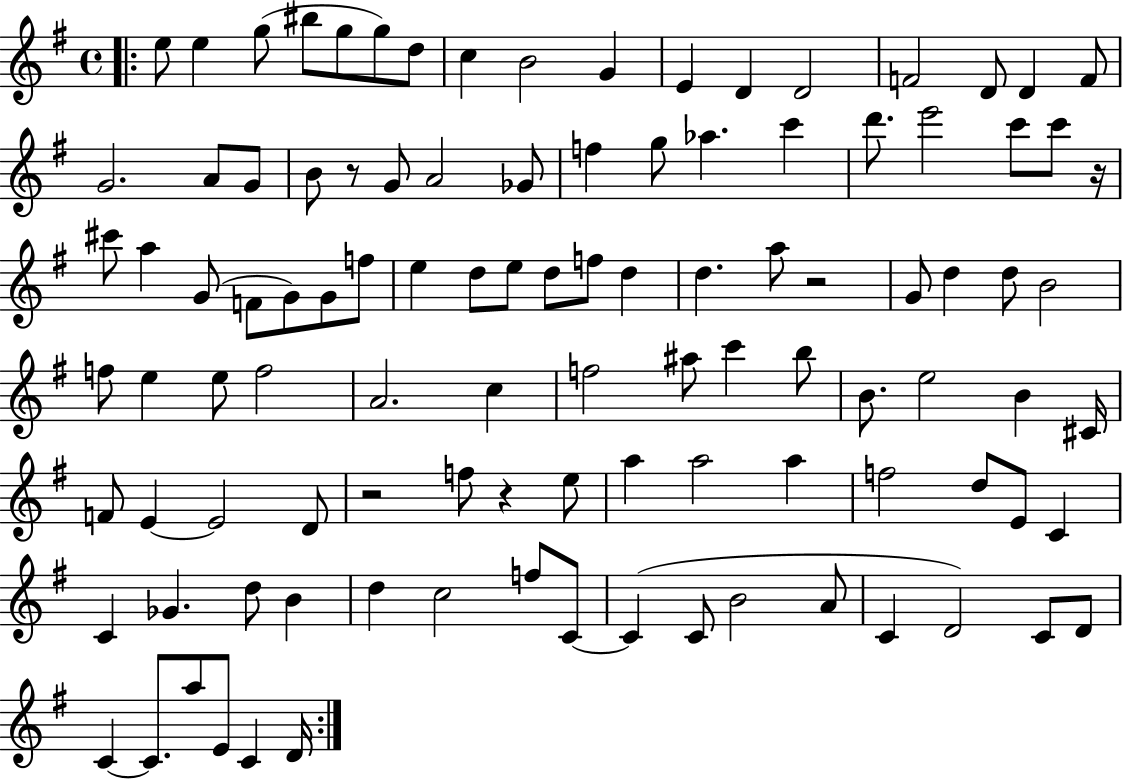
{
  \clef treble
  \time 4/4
  \defaultTimeSignature
  \key g \major
  \repeat volta 2 { \bar ".|:" e''8 e''4 g''8( bis''8 g''8 g''8) d''8 | c''4 b'2 g'4 | e'4 d'4 d'2 | f'2 d'8 d'4 f'8 | \break g'2. a'8 g'8 | b'8 r8 g'8 a'2 ges'8 | f''4 g''8 aes''4. c'''4 | d'''8. e'''2 c'''8 c'''8 r16 | \break cis'''8 a''4 g'8( f'8 g'8) g'8 f''8 | e''4 d''8 e''8 d''8 f''8 d''4 | d''4. a''8 r2 | g'8 d''4 d''8 b'2 | \break f''8 e''4 e''8 f''2 | a'2. c''4 | f''2 ais''8 c'''4 b''8 | b'8. e''2 b'4 cis'16 | \break f'8 e'4~ e'2 d'8 | r2 f''8 r4 e''8 | a''4 a''2 a''4 | f''2 d''8 e'8 c'4 | \break c'4 ges'4. d''8 b'4 | d''4 c''2 f''8 c'8~ | c'4( c'8 b'2 a'8 | c'4 d'2) c'8 d'8 | \break c'4~ c'8. a''8 e'8 c'4 d'16 | }
}